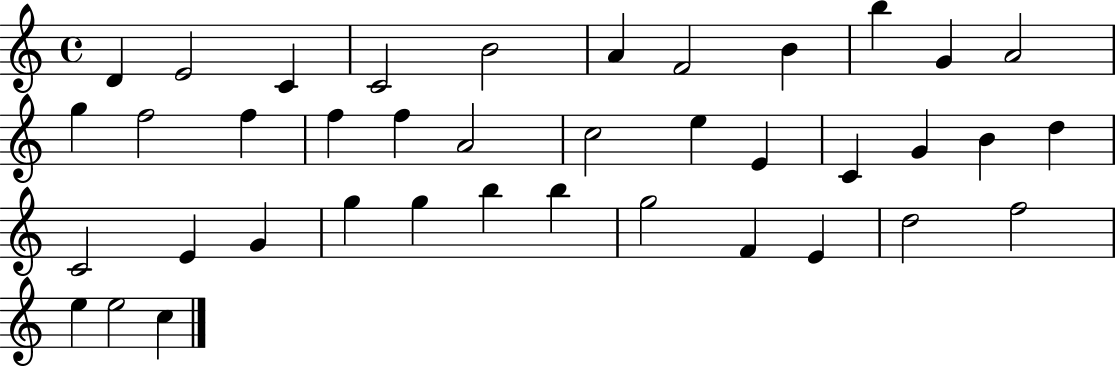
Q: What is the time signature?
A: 4/4